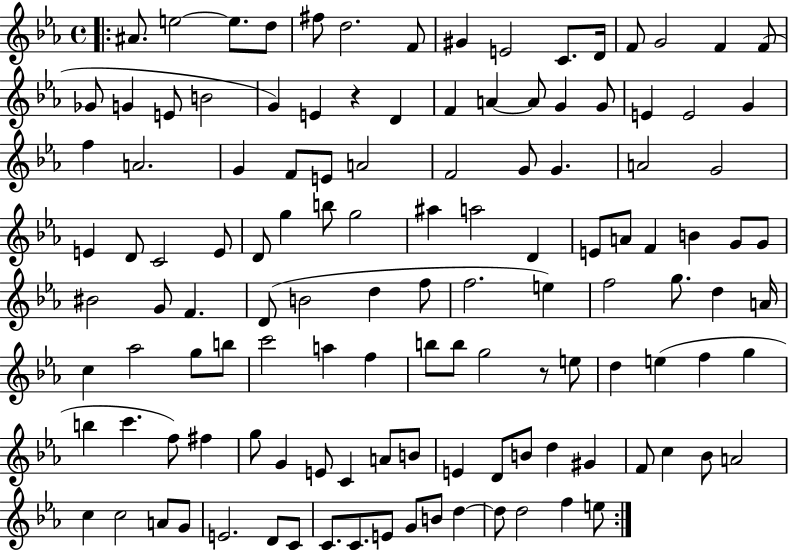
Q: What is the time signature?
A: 4/4